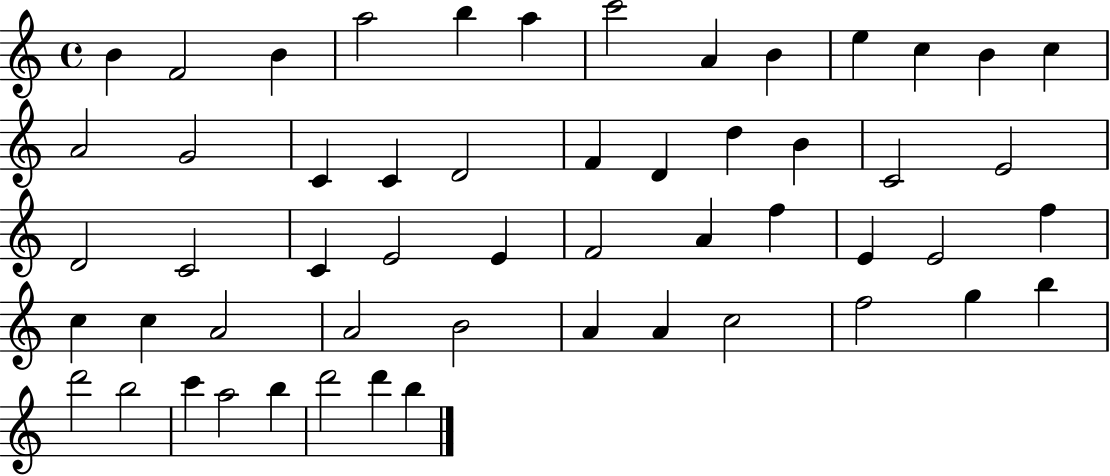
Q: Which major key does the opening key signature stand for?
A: C major